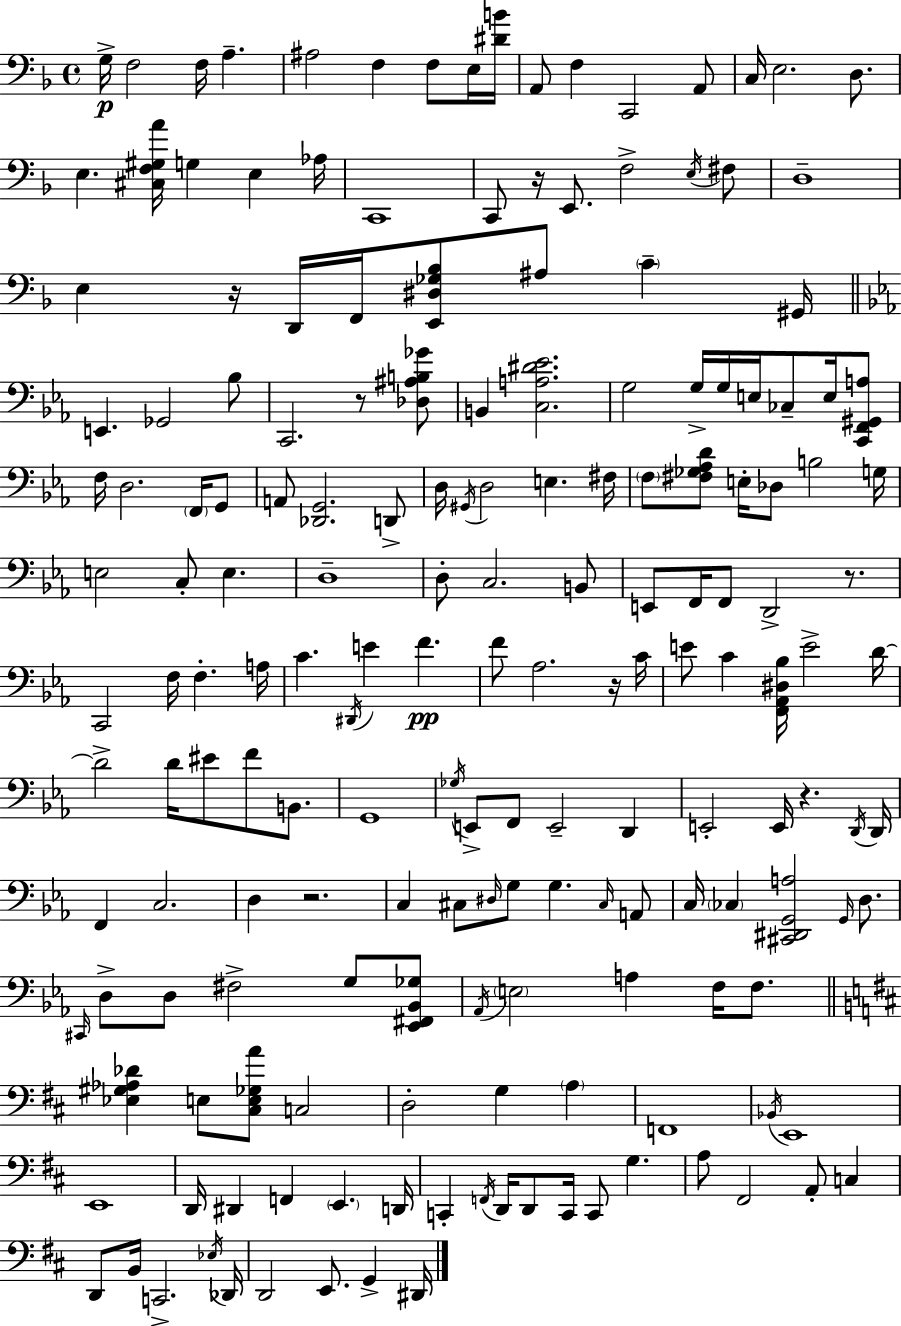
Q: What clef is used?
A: bass